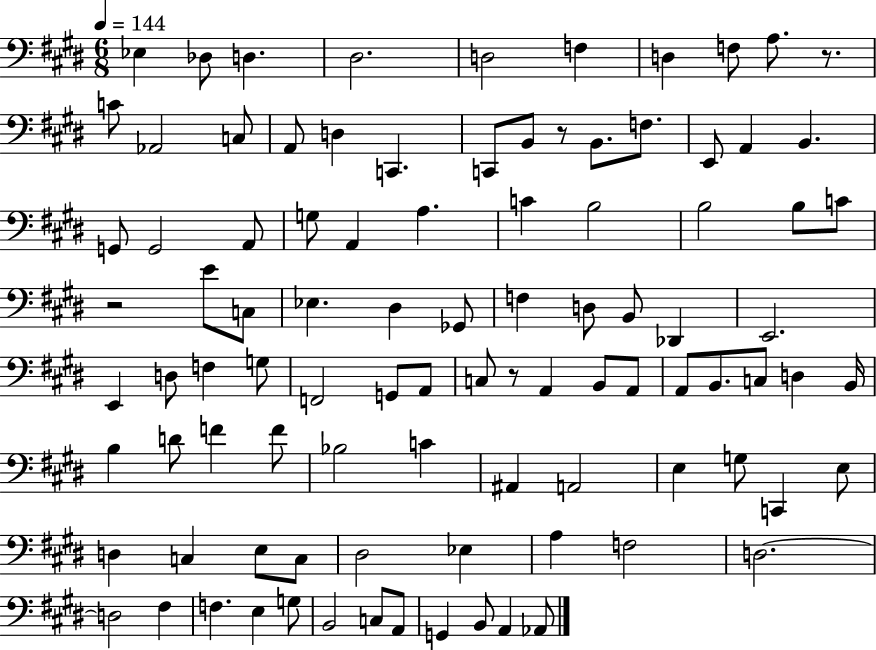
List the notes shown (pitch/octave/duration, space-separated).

Eb3/q Db3/e D3/q. D#3/h. D3/h F3/q D3/q F3/e A3/e. R/e. C4/e Ab2/h C3/e A2/e D3/q C2/q. C2/e B2/e R/e B2/e. F3/e. E2/e A2/q B2/q. G2/e G2/h A2/e G3/e A2/q A3/q. C4/q B3/h B3/h B3/e C4/e R/h E4/e C3/e Eb3/q. D#3/q Gb2/e F3/q D3/e B2/e Db2/q E2/h. E2/q D3/e F3/q G3/e F2/h G2/e A2/e C3/e R/e A2/q B2/e A2/e A2/e B2/e. C3/e D3/q B2/s B3/q D4/e F4/q F4/e Bb3/h C4/q A#2/q A2/h E3/q G3/e C2/q E3/e D3/q C3/q E3/e C3/e D#3/h Eb3/q A3/q F3/h D3/h. D3/h F#3/q F3/q. E3/q G3/e B2/h C3/e A2/e G2/q B2/e A2/q Ab2/e